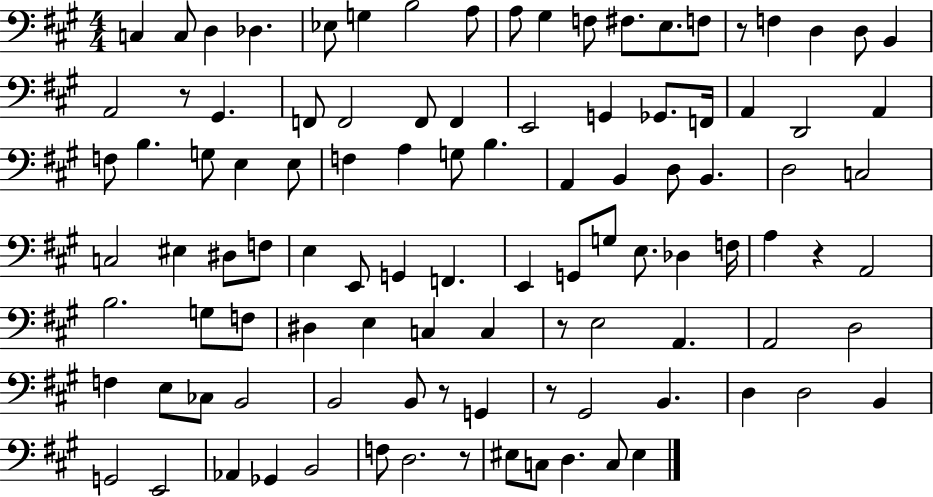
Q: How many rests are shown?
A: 7